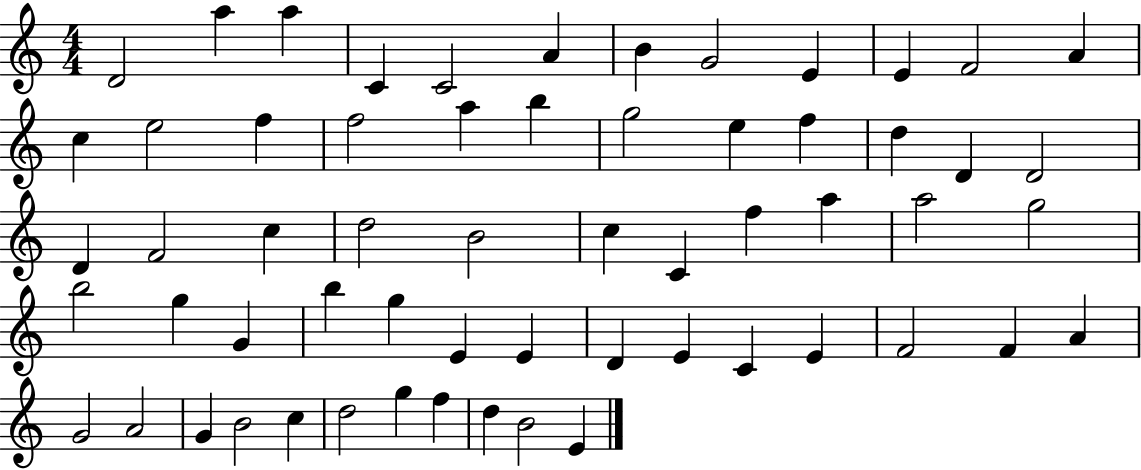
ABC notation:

X:1
T:
M:4/4
L:1/8
K:C
D4 a2 a2 | C2 C4 A2 | B2 G4 E2 | E2 F4 A2 |
c2 e4 f2 | f4 a2 b2 | g4 e2 f2 | d2 D2 D4 |
D2 F4 c2 | d4 B4 | c2 C2 f2 a2 | a4 g4 |
b4 g2 G2 | b2 g2 E2 E2 | D2 E2 C2 E2 | F4 F2 A2 |
G4 A4 | G2 B4 c2 | d4 g2 f2 | d2 B4 E2 |]